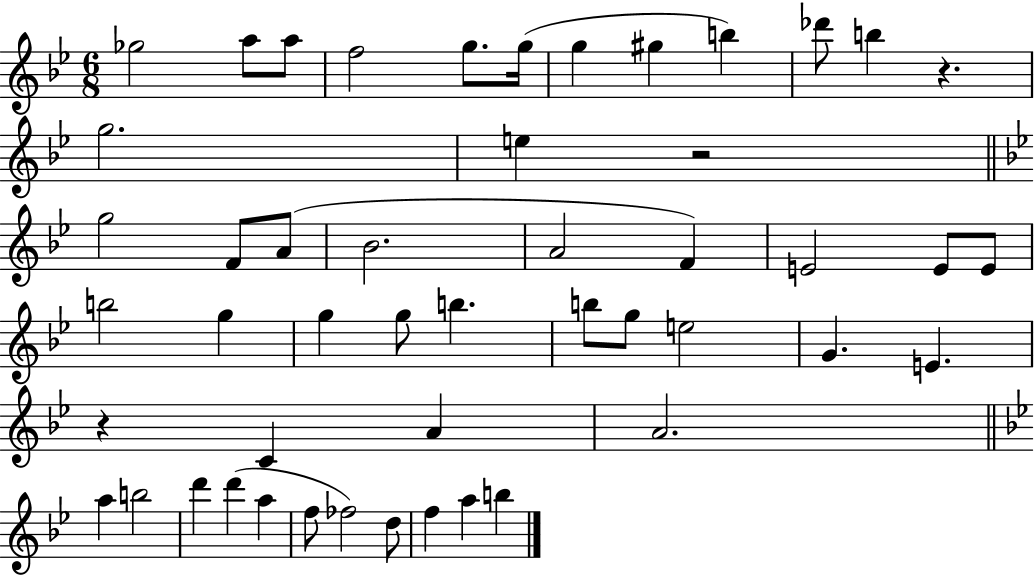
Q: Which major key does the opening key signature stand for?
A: Bb major